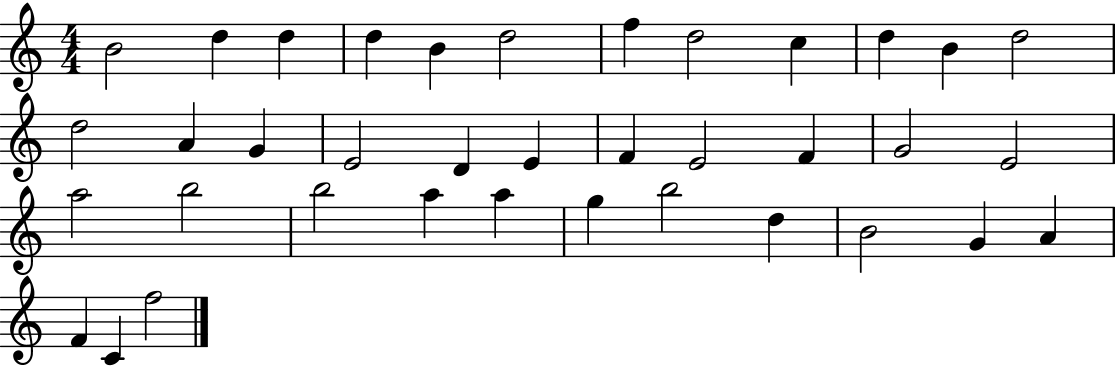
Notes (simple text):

B4/h D5/q D5/q D5/q B4/q D5/h F5/q D5/h C5/q D5/q B4/q D5/h D5/h A4/q G4/q E4/h D4/q E4/q F4/q E4/h F4/q G4/h E4/h A5/h B5/h B5/h A5/q A5/q G5/q B5/h D5/q B4/h G4/q A4/q F4/q C4/q F5/h